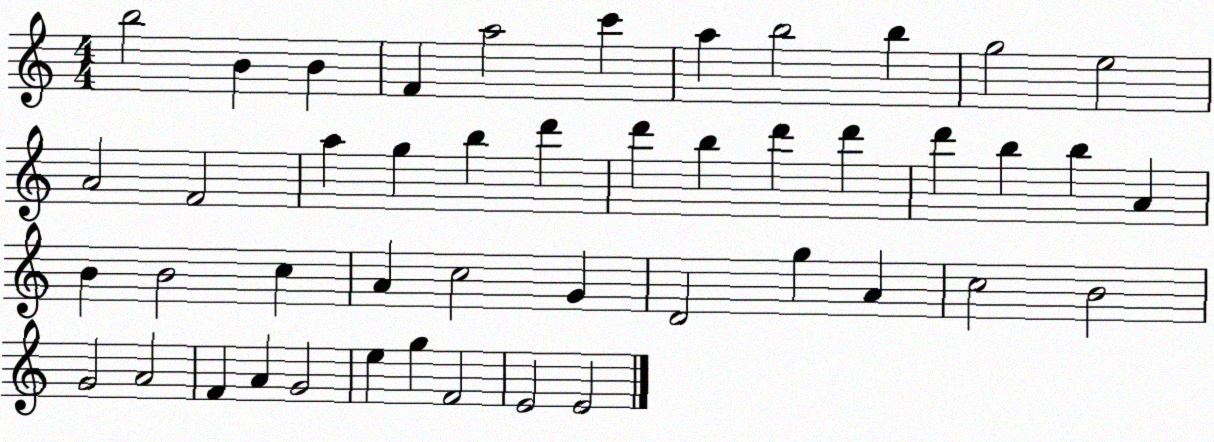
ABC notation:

X:1
T:
M:4/4
L:1/8
K:C
b4 B2 B2 | F2 a4 c'2 | a2 b4 b2 | g4 e4 |
A4 F4 | a2 g2 b2 d'2 | d'2 b2 d'2 d'2 | d'2 b2 b2 A2 |
B2 B4 c2 | A2 c4 G2 | D4 g2 A2 | c4 B4 |
G4 A4 | F2 A2 G4 | e2 g2 F4 | E4 E4 |]